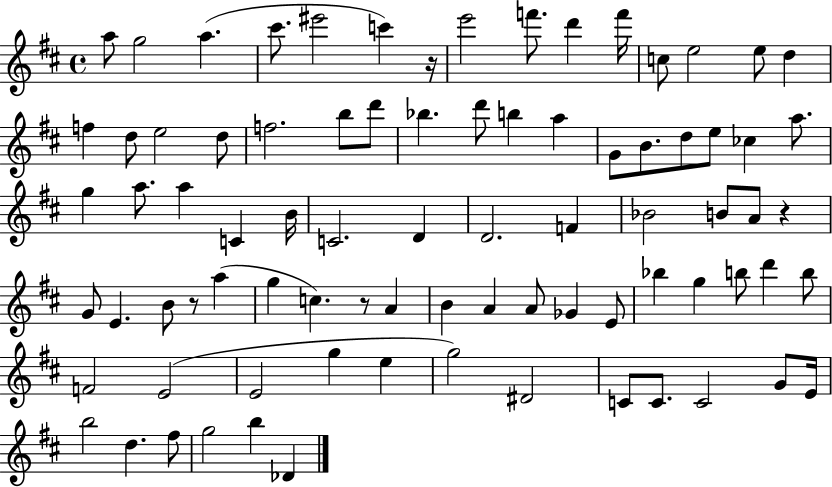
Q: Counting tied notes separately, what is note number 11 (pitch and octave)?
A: C5